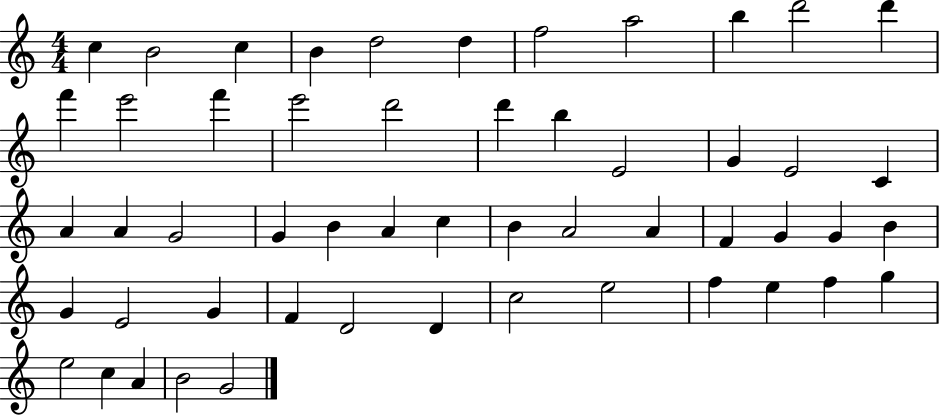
X:1
T:
M:4/4
L:1/8
K:C
c2 B4 c2 | B2 d4 d2 | f4 a4 | b2 d'4 d'2 |
f'2 e'4 f'2 | e'4 d'4 | d'2 b2 E4 | G2 E4 C2 |
A2 A2 G4 | G2 B2 A2 c2 | B2 A4 A2 | F2 G2 G2 B2 |
G2 E4 G2 | F2 D4 D2 | c4 e4 | f2 e2 f2 g2 |
e4 c2 A2 | B4 G4 |]